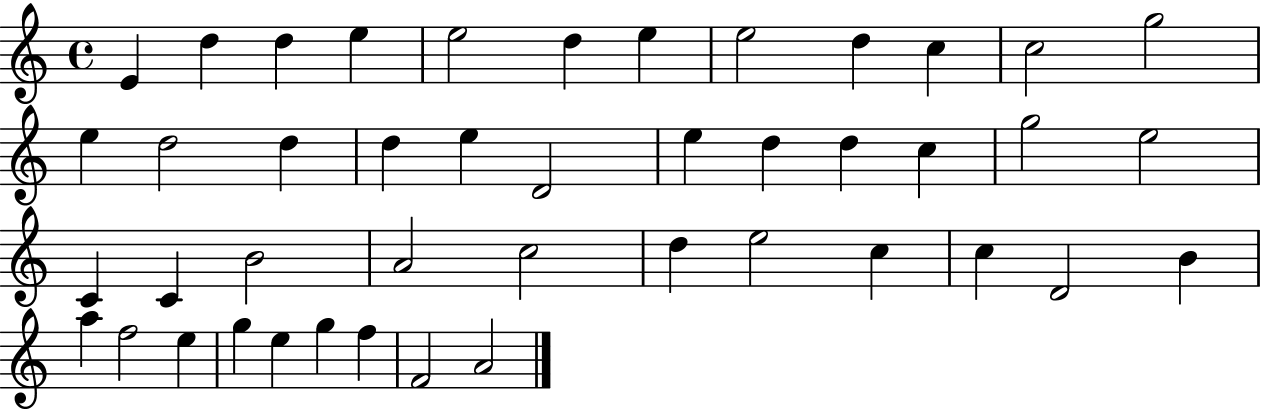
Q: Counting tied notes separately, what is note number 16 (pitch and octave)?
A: D5